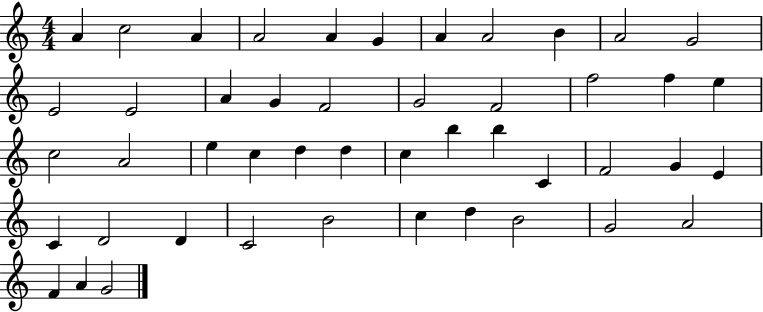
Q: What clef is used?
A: treble